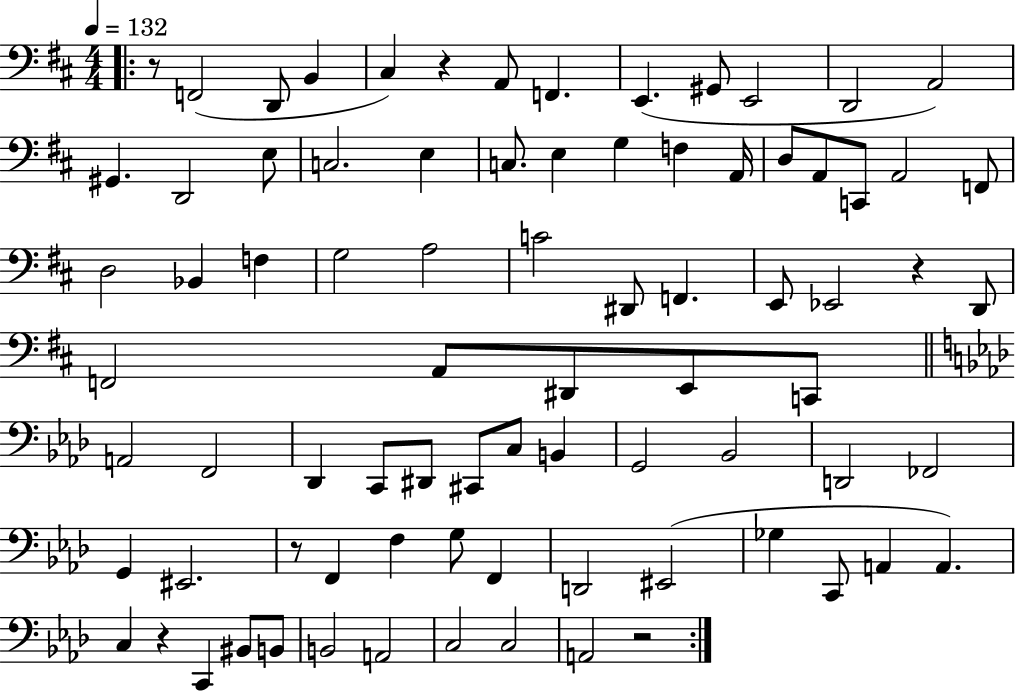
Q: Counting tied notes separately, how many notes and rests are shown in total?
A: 81